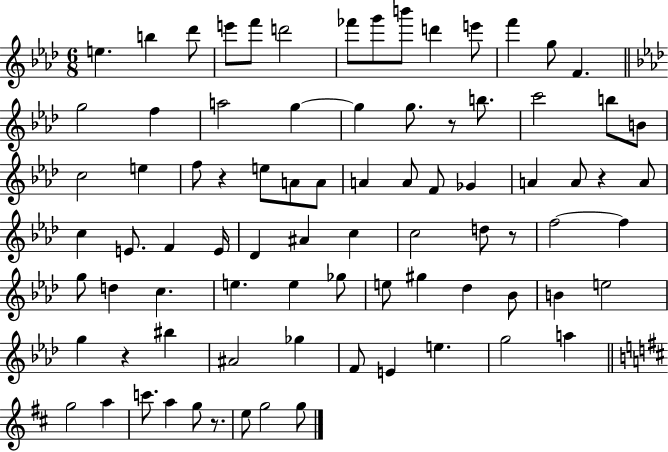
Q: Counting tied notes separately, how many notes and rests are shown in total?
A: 83